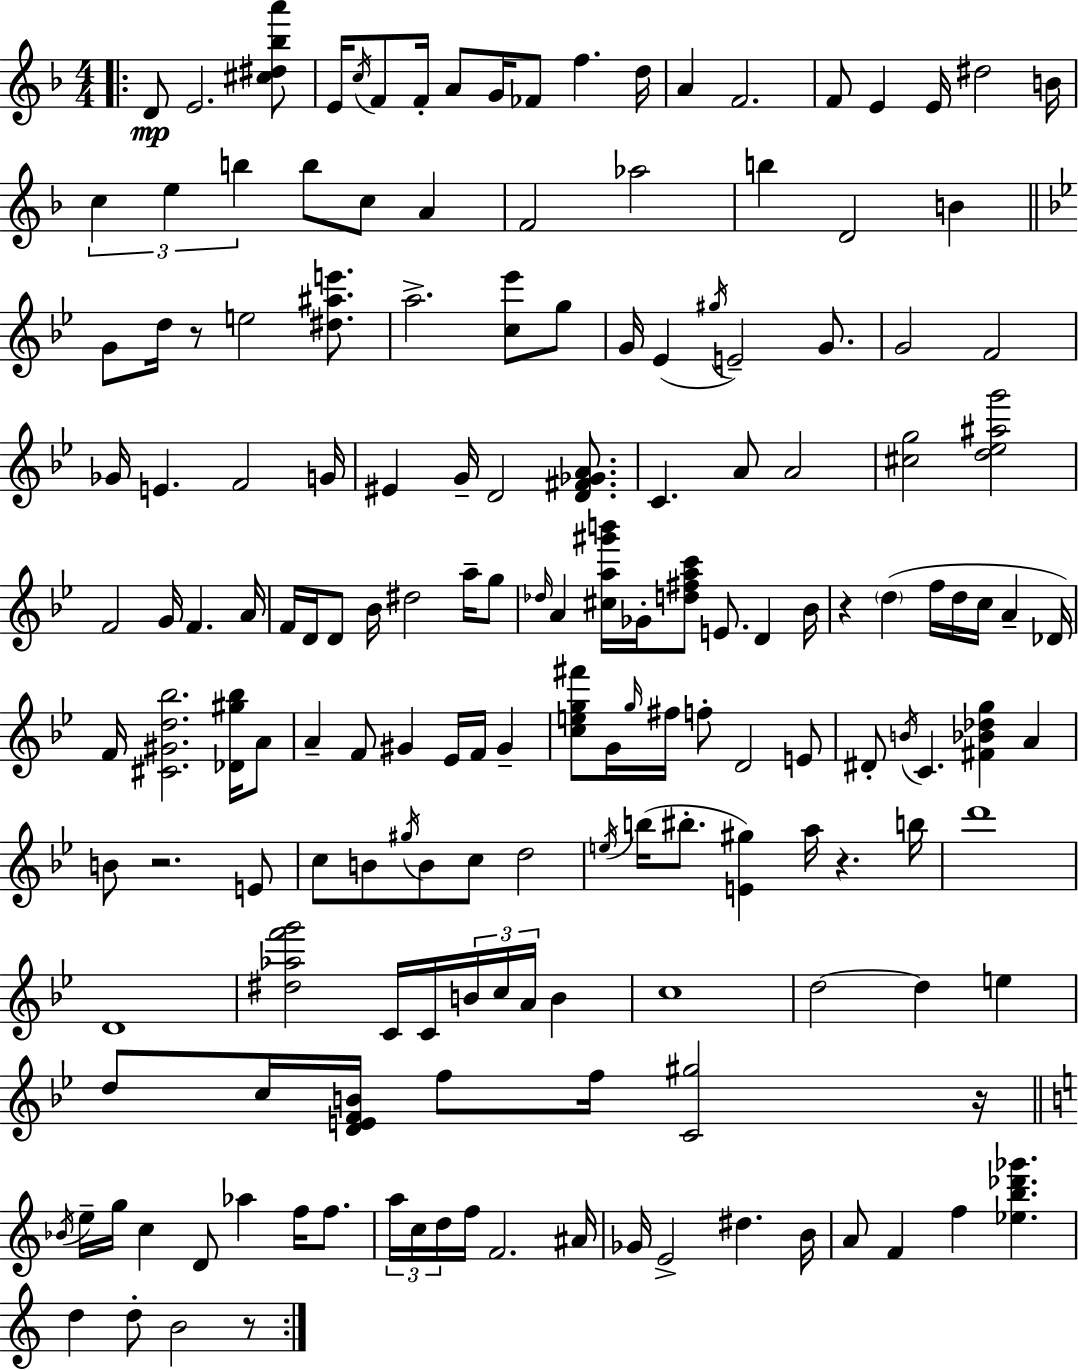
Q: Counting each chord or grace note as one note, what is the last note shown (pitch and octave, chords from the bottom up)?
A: B4